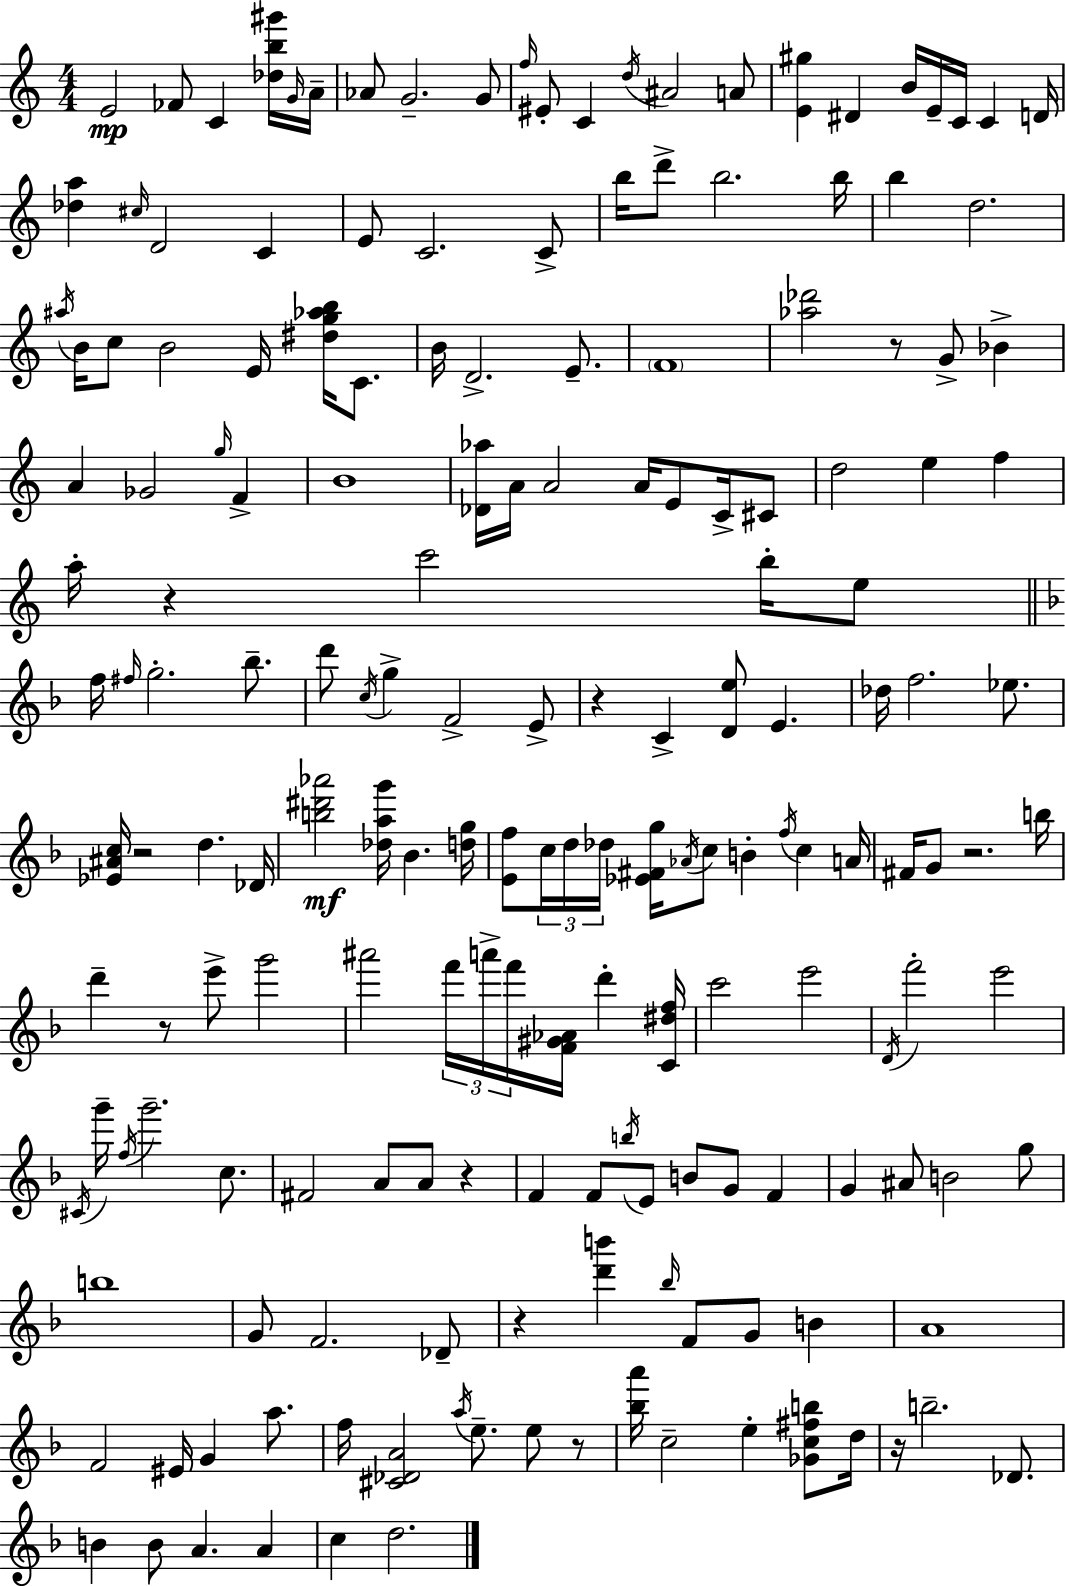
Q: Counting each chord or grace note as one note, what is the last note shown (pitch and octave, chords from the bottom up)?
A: D5